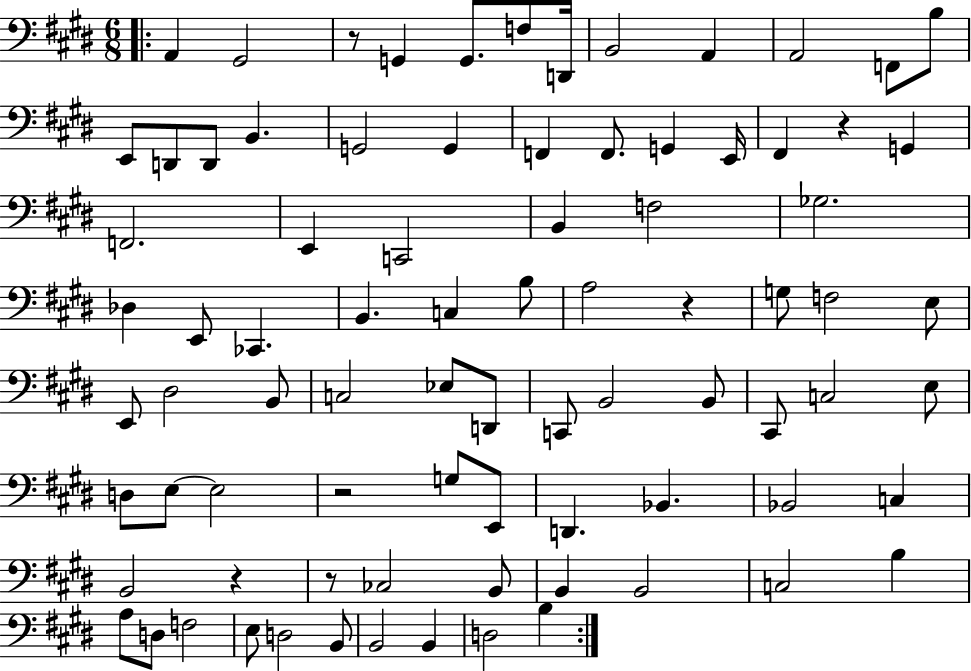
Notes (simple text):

A2/q G#2/h R/e G2/q G2/e. F3/e D2/s B2/h A2/q A2/h F2/e B3/e E2/e D2/e D2/e B2/q. G2/h G2/q F2/q F2/e. G2/q E2/s F#2/q R/q G2/q F2/h. E2/q C2/h B2/q F3/h Gb3/h. Db3/q E2/e Cb2/q. B2/q. C3/q B3/e A3/h R/q G3/e F3/h E3/e E2/e D#3/h B2/e C3/h Eb3/e D2/e C2/e B2/h B2/e C#2/e C3/h E3/e D3/e E3/e E3/h R/h G3/e E2/e D2/q. Bb2/q. Bb2/h C3/q B2/h R/q R/e Cb3/h B2/e B2/q B2/h C3/h B3/q A3/e D3/e F3/h E3/e D3/h B2/e B2/h B2/q D3/h B3/q